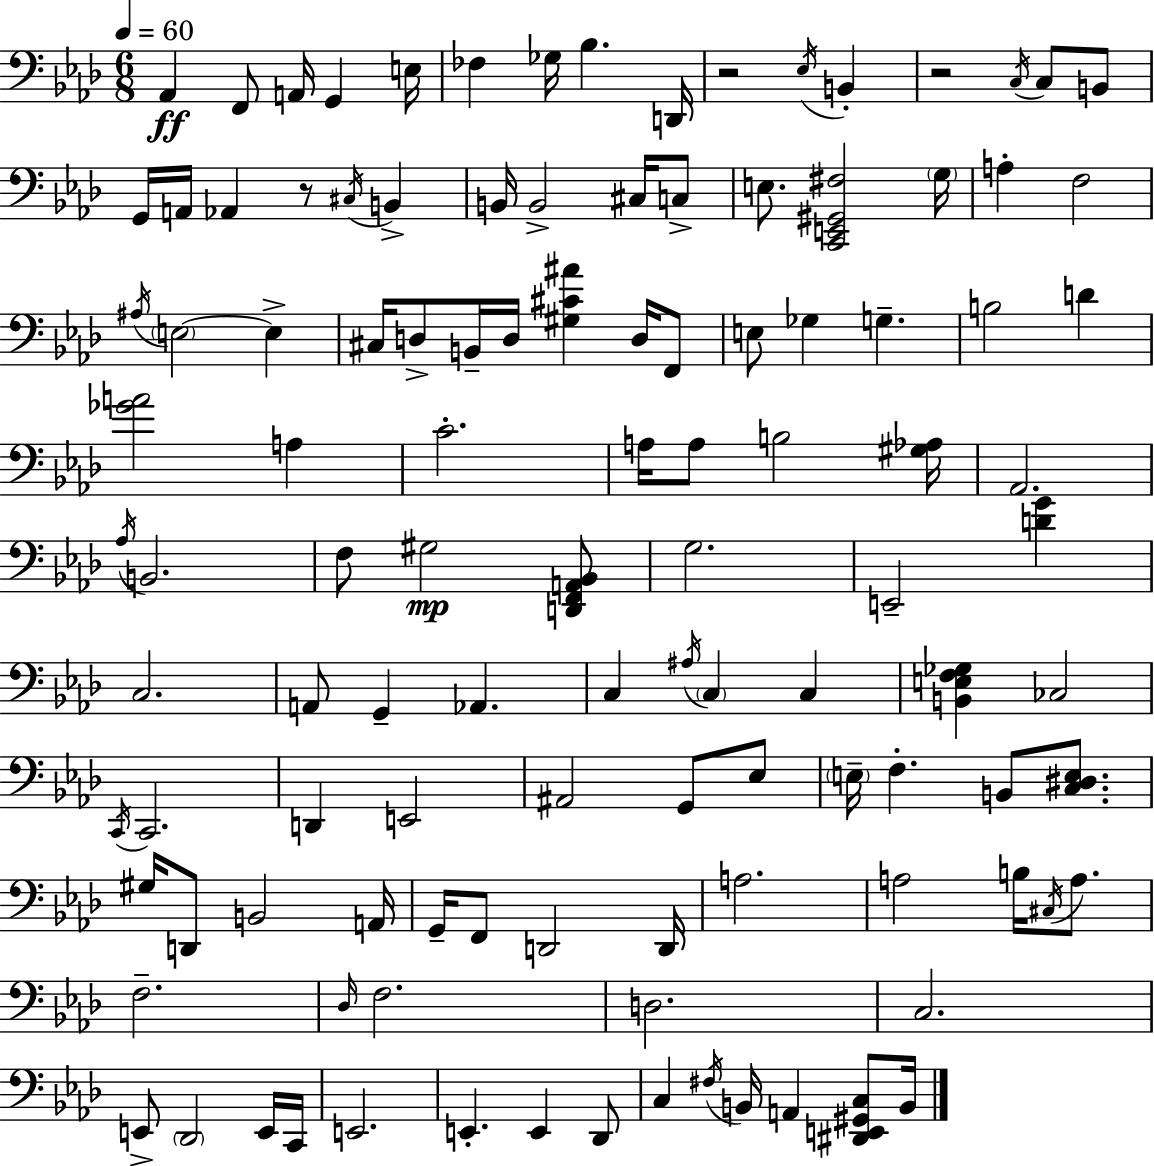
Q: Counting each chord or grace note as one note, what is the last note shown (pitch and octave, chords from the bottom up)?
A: B2